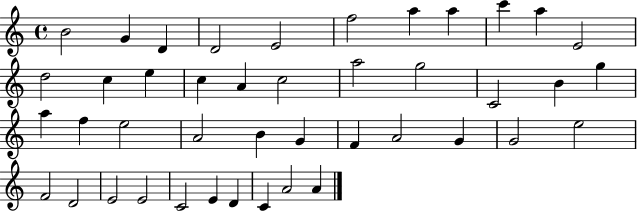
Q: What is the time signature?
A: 4/4